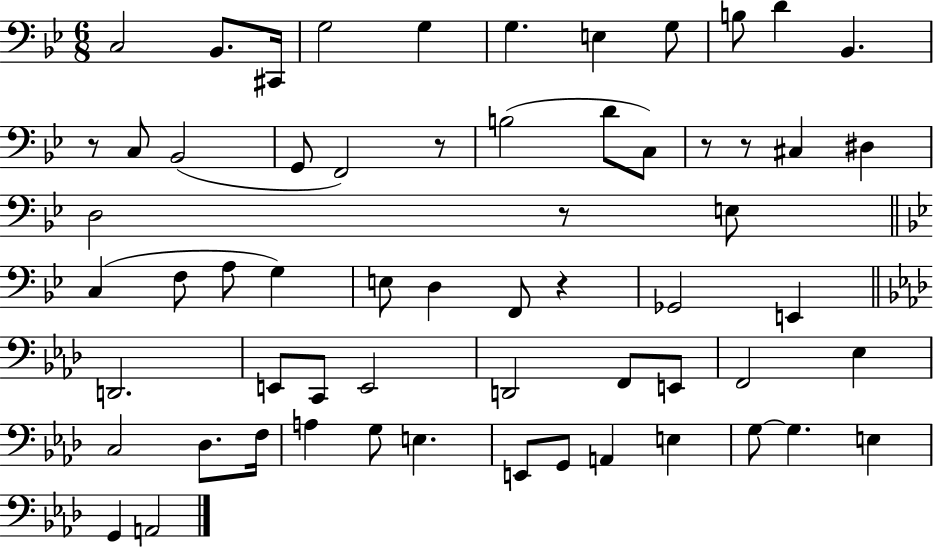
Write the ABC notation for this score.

X:1
T:
M:6/8
L:1/8
K:Bb clef=bass
C,4 B,,3/2 ^C,,/2 | G,4 G,2 | G,3 =E,2 G, | =B, D2 _B,,3 |
z C, (B,,4 | G,, F,,4) z | (=B,4 D C,) | z z ^C,2 ^D,2 |
D,4 z =E, ||
K:Bb clef=bass
(C,2 F, A, G,2) | =E, D,2 F,, z2 | _G,,4 =E,,2 ||
K:Ab clef=bass
=D,,6 | =E,, C,, =E,,4 | =D,,4 F,, =E,, | F,,4 E,2 |
C,4 D,3/2 F,/2 | =A,2 G, =E,3 | =E,, G,, =A,,2 =E,2 | G,- G,3 =E,2 |
G,,2 =A,,4 |]